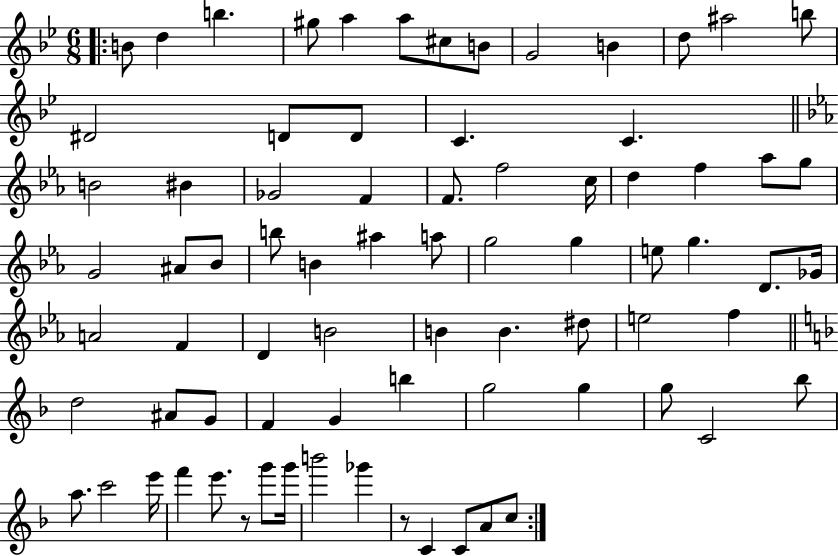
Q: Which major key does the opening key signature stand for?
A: Bb major